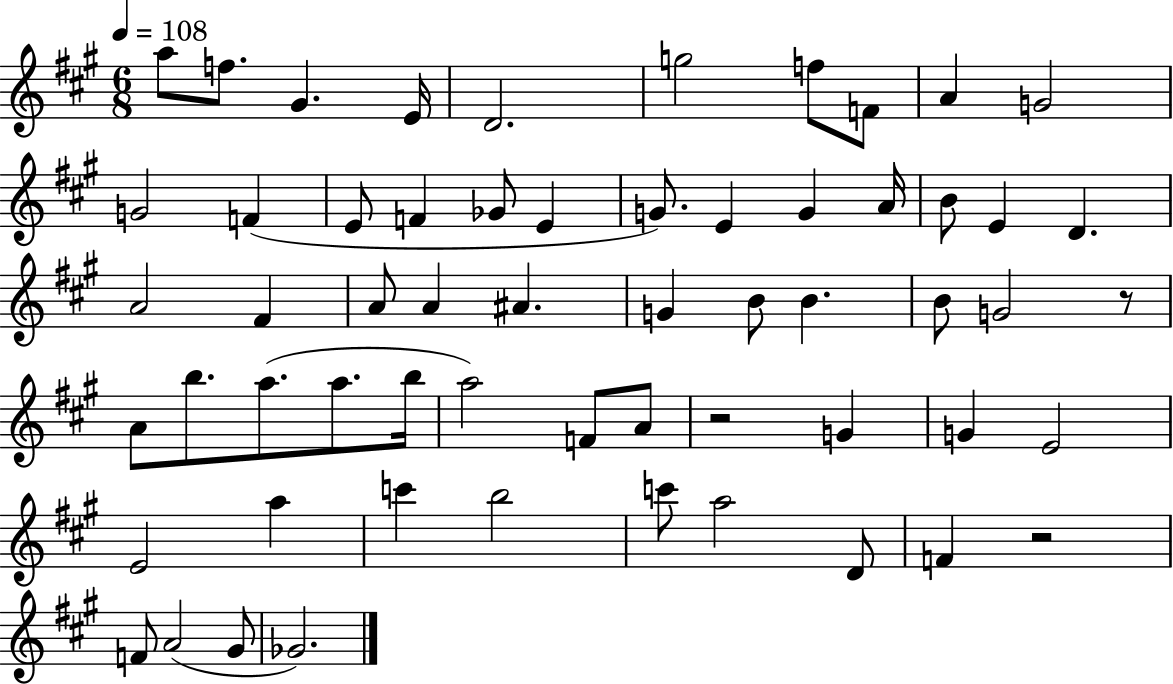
{
  \clef treble
  \numericTimeSignature
  \time 6/8
  \key a \major
  \tempo 4 = 108
  a''8 f''8. gis'4. e'16 | d'2. | g''2 f''8 f'8 | a'4 g'2 | \break g'2 f'4( | e'8 f'4 ges'8 e'4 | g'8.) e'4 g'4 a'16 | b'8 e'4 d'4. | \break a'2 fis'4 | a'8 a'4 ais'4. | g'4 b'8 b'4. | b'8 g'2 r8 | \break a'8 b''8. a''8.( a''8. b''16 | a''2) f'8 a'8 | r2 g'4 | g'4 e'2 | \break e'2 a''4 | c'''4 b''2 | c'''8 a''2 d'8 | f'4 r2 | \break f'8 a'2( gis'8 | ges'2.) | \bar "|."
}